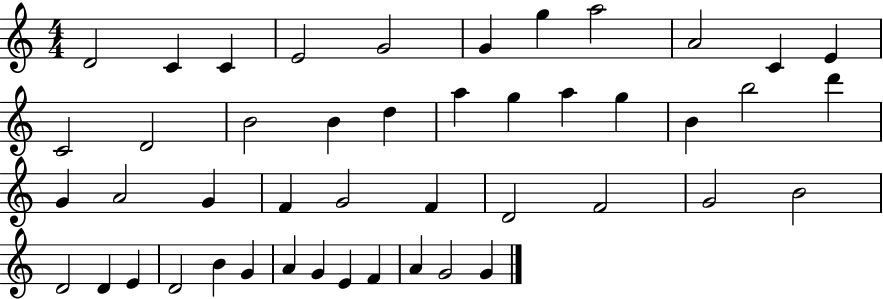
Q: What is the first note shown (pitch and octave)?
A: D4